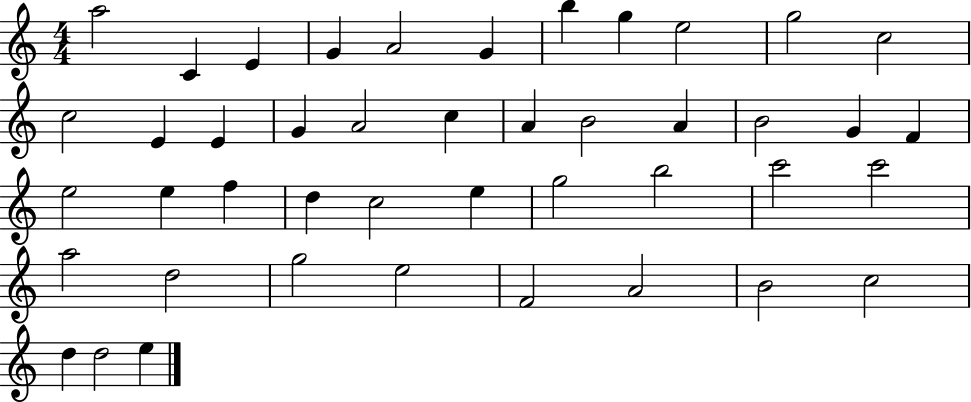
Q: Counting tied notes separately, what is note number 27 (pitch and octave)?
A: D5